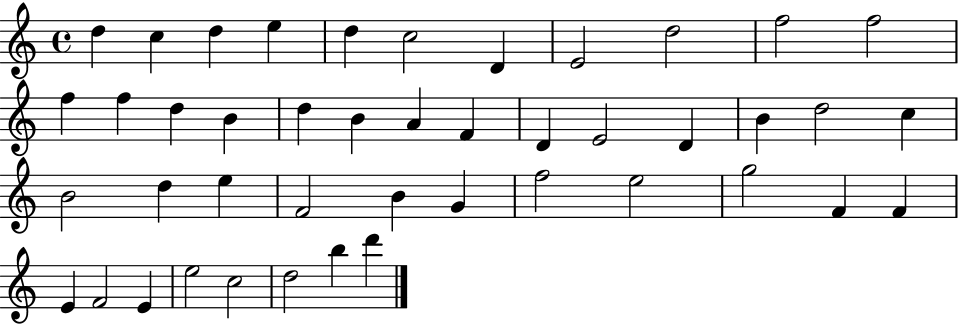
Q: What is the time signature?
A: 4/4